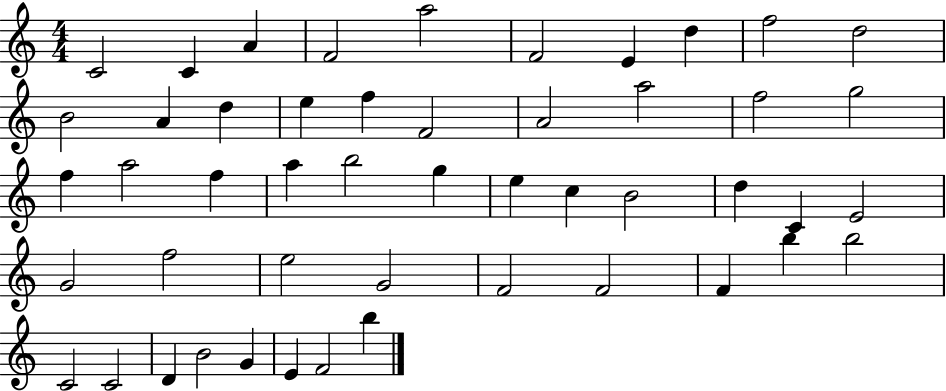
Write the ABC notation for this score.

X:1
T:
M:4/4
L:1/8
K:C
C4 C2 A2 | F4 a4 | F4 E2 d2 | f4 d4 |
B4 A2 d2 | e2 f2 F4 | A4 a4 | f4 g4 |
f2 a4 f2 | a2 b4 g2 | e2 c2 B4 | d2 C2 E4 |
G4 f4 | e4 G4 | F4 F4 | F2 b2 b4 |
C4 C4 | D2 B4 G2 | E2 F4 b2 |]